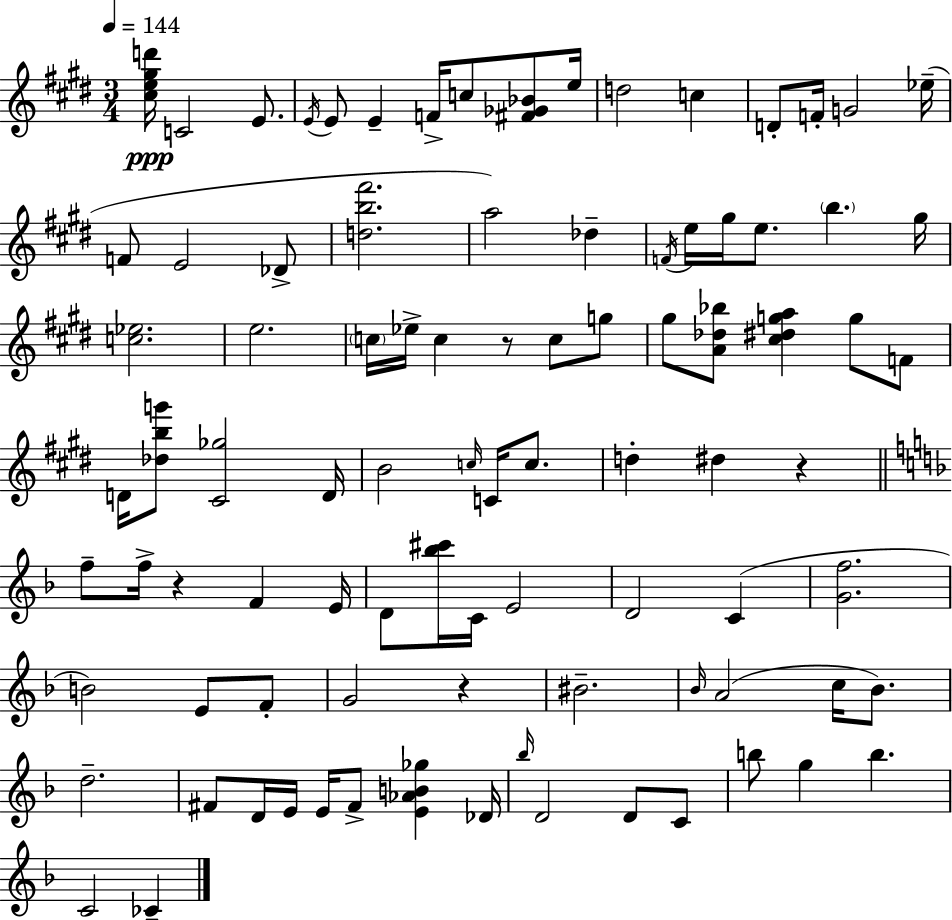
X:1
T:
M:3/4
L:1/8
Q:1/4=144
K:E
!ppp![ceg=d']/2 =C4 E3/2 | {/E/2} E !tenuto!E2 !accent!=F/2 =c [^F_G_B] e/2 | =d4 =c2 | .=D .=F/2 =G4 (!tenuto!_e/2 |
=F E4 !accent!_D | [=dbf']6 | a4) !tenuto!_d2 | {/=F/2} e/2 g/2 e3/2 b3 g/2 |
[=c_e]6 | e6 | =c/2 !accent!_e/2 =c2 z =c =g | g [A_d_b] [c^d=ga]2 =g =F |
=D/2 [_db=g'] [C_g]4 =D/2 | B4 {=c/2} =C/2 =c3/2 | .=d2 ^d2 z2 ||
K:F
!tenuto!f !accent!f/2 z2 F2 E/2 | D [b^c']/2 =C/2 E4 | D4 (C2 | [Gf]6 |
=B4) E .F | G4 z2 | !tenuto!^B6 | {B/2} (A4 c/2 B3/2) |
!tenuto!d6 | ^F D/2 E/2 E/2 !accent!^F [E_A=B_g]2 _D/2 | {b/2} D4 D C | =b g2 =b3 |
C4 !tenuto!_C2 |]